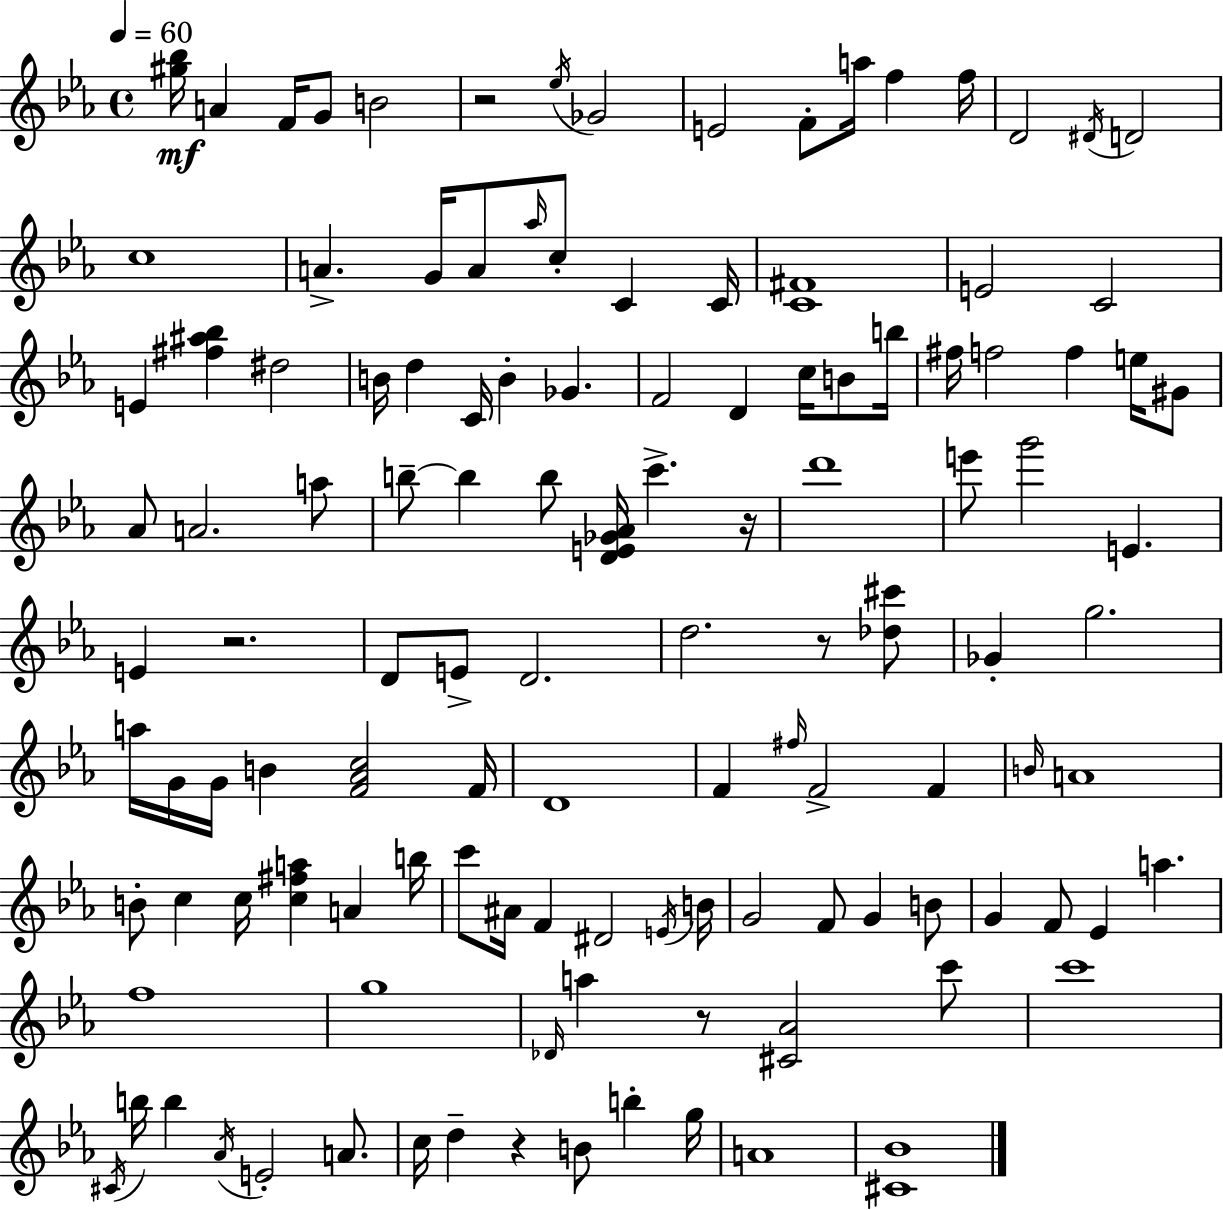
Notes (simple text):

[G#5,Bb5]/s A4/q F4/s G4/e B4/h R/h {Eb5/s} Gb4/h E4/h F4/e A5/s F5/q F5/s D4/h {D#4/s} D4/h C5/w A4/q. G4/s A4/e {Ab5/s} C5/e C4/q C4/s [C4,F#4]/w E4/h C4/h E4/q [F#5,A#5,Bb5]/q D#5/h B4/s D5/q C4/s B4/q Gb4/q. F4/h D4/q C5/s B4/e B5/s F#5/s F5/h F5/q E5/s G#4/e Ab4/e A4/h. A5/e B5/e B5/q B5/e [D4,E4,Gb4,Ab4]/s C6/q. R/s D6/w E6/e G6/h E4/q. E4/q R/h. D4/e E4/e D4/h. D5/h. R/e [Db5,C#6]/e Gb4/q G5/h. A5/s G4/s G4/s B4/q [F4,Ab4,C5]/h F4/s D4/w F4/q {F#5/s} F4/h F4/q {B4/s} A4/w B4/e C5/q C5/s [C5,F#5,A5]/q A4/q B5/s C6/e A#4/s F4/q D#4/h {E4/s} B4/s G4/h F4/e G4/q B4/e G4/q F4/e Eb4/q A5/q. F5/w G5/w {Db4/s} A5/q R/e [C#4,Ab4]/h C6/e C6/w {C#4/s} B5/s B5/q {Ab4/s} E4/h A4/e. C5/s D5/q R/q B4/e B5/q G5/s A4/w [C#4,Bb4]/w